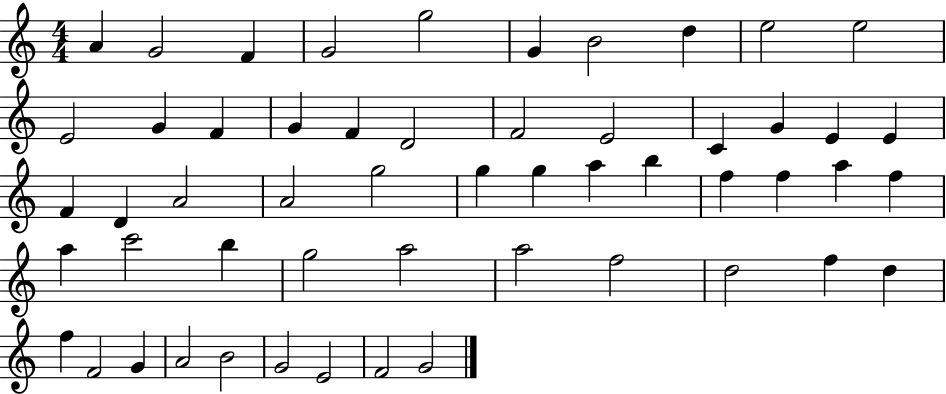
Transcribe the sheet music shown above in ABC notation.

X:1
T:
M:4/4
L:1/8
K:C
A2 G4 F2 | G4 g4 | G2 B4 d2 | e4 e4 |
E4 G2 F2 | G2 F2 D4 | F4 E4 | C2 G2 E2 E2 |
F2 D2 A4 | A4 g4 | g2 g2 a2 b2 | f2 f2 a2 f2 |
a2 c'4 b2 | g4 a4 | a4 f4 | d4 f2 d2 |
f2 F4 G2 | A4 B4 | G4 E4 | F4 G4 |]